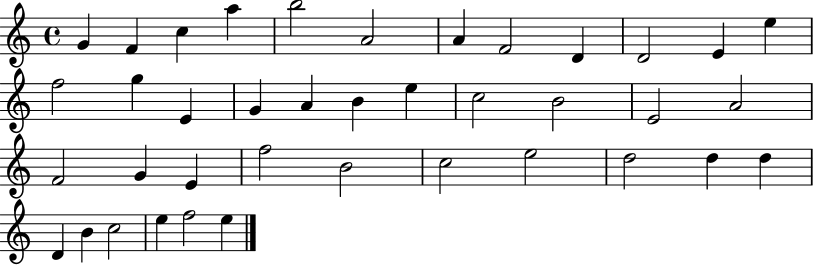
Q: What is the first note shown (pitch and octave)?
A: G4